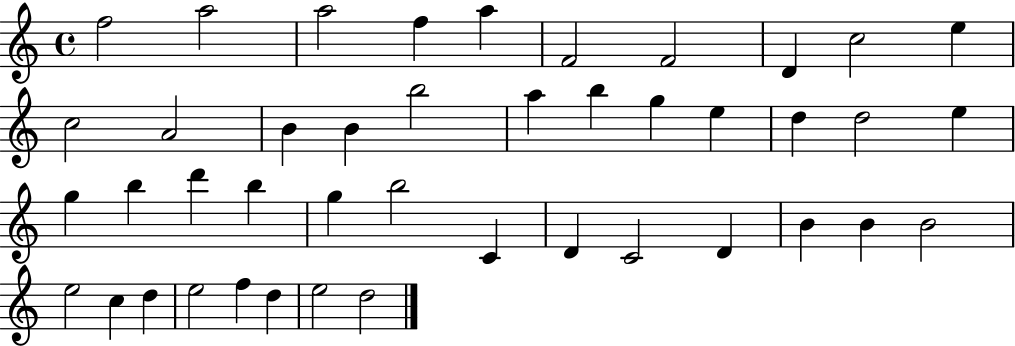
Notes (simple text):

F5/h A5/h A5/h F5/q A5/q F4/h F4/h D4/q C5/h E5/q C5/h A4/h B4/q B4/q B5/h A5/q B5/q G5/q E5/q D5/q D5/h E5/q G5/q B5/q D6/q B5/q G5/q B5/h C4/q D4/q C4/h D4/q B4/q B4/q B4/h E5/h C5/q D5/q E5/h F5/q D5/q E5/h D5/h